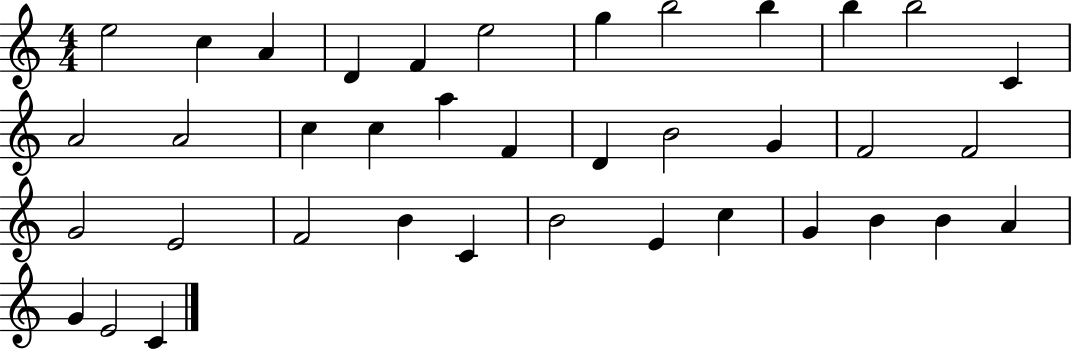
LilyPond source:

{
  \clef treble
  \numericTimeSignature
  \time 4/4
  \key c \major
  e''2 c''4 a'4 | d'4 f'4 e''2 | g''4 b''2 b''4 | b''4 b''2 c'4 | \break a'2 a'2 | c''4 c''4 a''4 f'4 | d'4 b'2 g'4 | f'2 f'2 | \break g'2 e'2 | f'2 b'4 c'4 | b'2 e'4 c''4 | g'4 b'4 b'4 a'4 | \break g'4 e'2 c'4 | \bar "|."
}